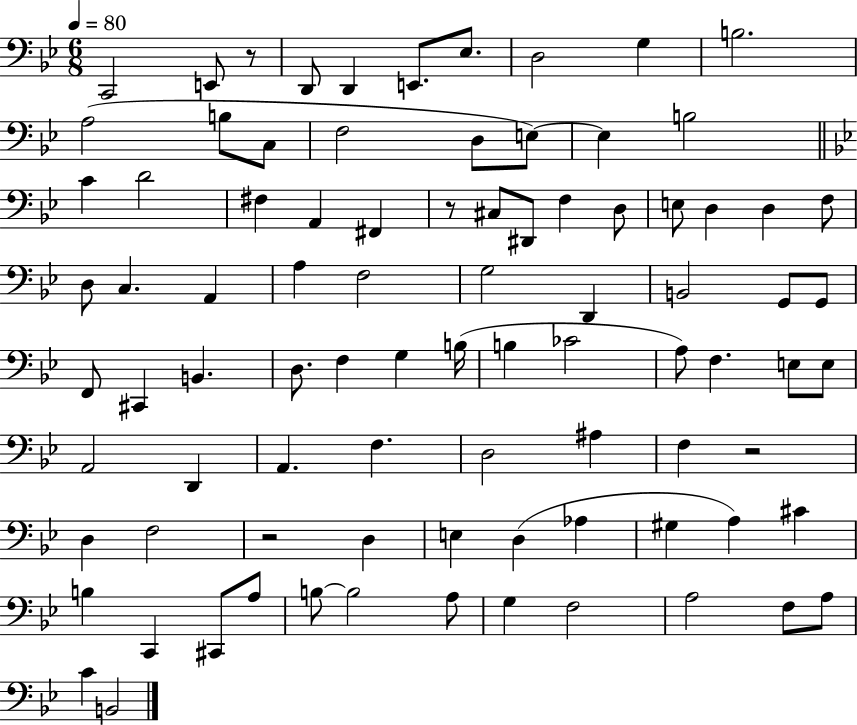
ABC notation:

X:1
T:
M:6/8
L:1/8
Q:1/4=80
K:Bb clef=bass
C,,4 =E,, z | D,, D,,2 =E,,3/2 _E,3/2 | D,4 G,2 | =B,6 |
(A,4 =B, C, | F,4 D, =E,-) | =E,2 =B,4 ||
K:Bb clef=bass
C2 D4 | ^F,2 A,,2 ^F,,2 | z ^C, ^D,, F,2 =D, | =E, D,2 D,2 F, |
D, C,3 A,,2 | A,2 F,4 | G,4 D,,2 | =B,,4 G,, G,, |
F,, ^C,,2 =B,,3 | D,3/2 F,2 G,2 (=B,/2 | =B,2 _C4 | A,) F,3 =E, =E, |
A,,4 D,,2 | A,,3 F,3 | D,4 ^A,2 | F,2 z4 |
D,2 F,4 | z4 D,2 | =E,2 (D,2 _A,2 | ^G,2 A,2) ^C2 |
=B,2 C,,2 ^C,, A, | =B,- =B,4 A, | G,2 F,4 | A,4 F, A, |
C2 =B,,4 |]